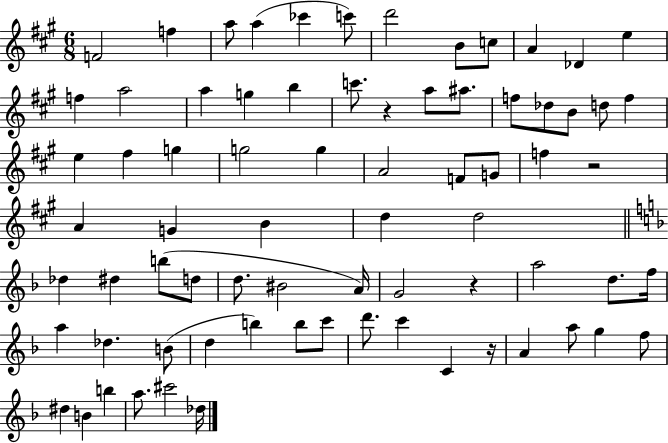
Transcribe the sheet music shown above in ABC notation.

X:1
T:
M:6/8
L:1/8
K:A
=F4 =f2 | a (a2 _c'2 =c') | d'4 B =c | A2 _D2 e2 |
=f2 a4 | a2 =g2 b2 | =c'3/2 z2 a ^a3/2 | =f _d B =d =f2 |
e2 f2 =g2 | =g4 =g2 | A4 =F =G | =f2 z4 |
A2 =G2 B2 | d2 d4 ||
K:F
_d2 ^d2 (=b =d | d3/2 ^B4 A/2) | G4 z2 | a4 d3/2 f/2 |
a2 _d3 (=B | d2 =b2) =b c' | d'3/2 c'2 C2 z/2 | A2 a g2 f |
^d2 =B2 =b2 | a3/2 ^c'4 _d/2 |]